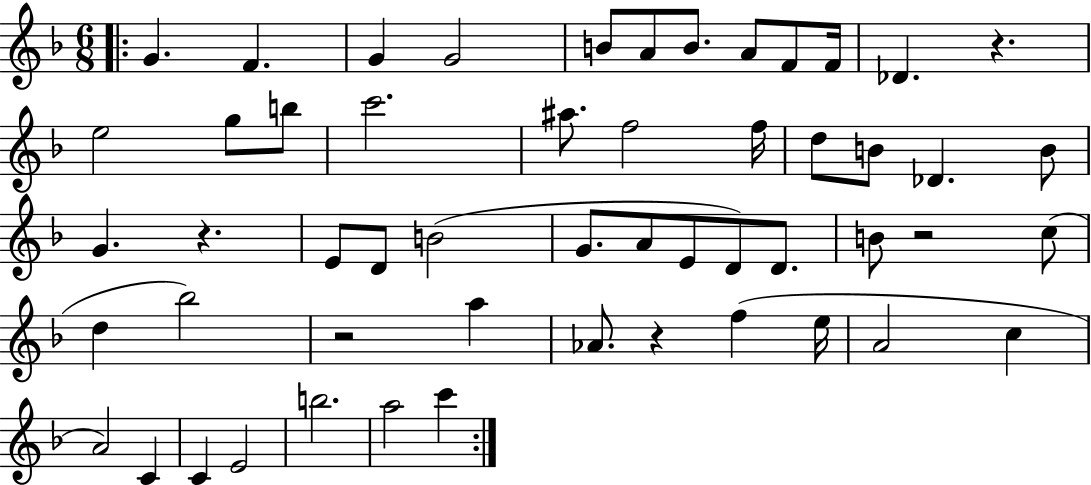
X:1
T:
M:6/8
L:1/8
K:F
|: G3 F3 | G2 G4 | =B A =B3/2 A F F/2 | _D3 z3 |
e4 g =b | c'6 | ^a3/2 f4 f/2 | d =B _D3 =B |
G3 z3 | E D (=B4 | G3/2 A E D) D3/2 | =B z4 (c |
d2 b4) | z4 a2 | _A3/2 z2 (f2 e/2 | A4 c2 |
A4) C2 | C2 E4 | =b6 | a4 c'2 :|